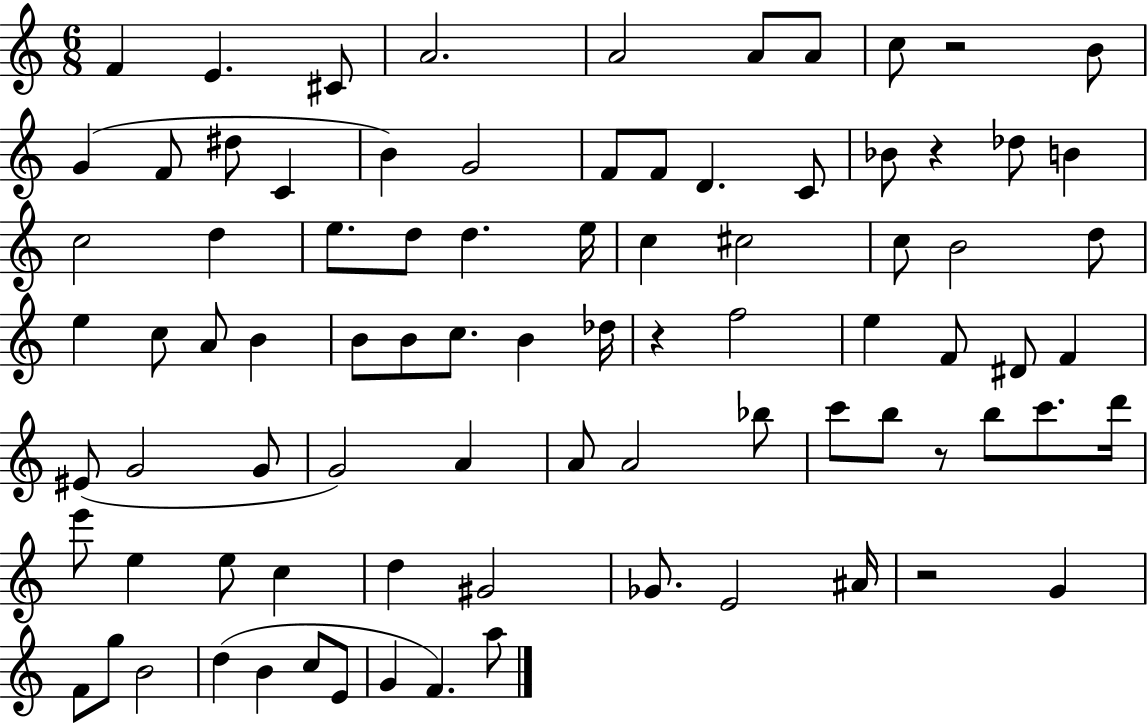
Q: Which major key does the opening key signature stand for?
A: C major